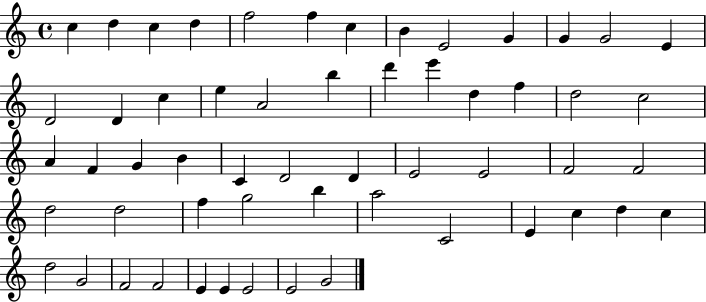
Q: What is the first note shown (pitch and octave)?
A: C5